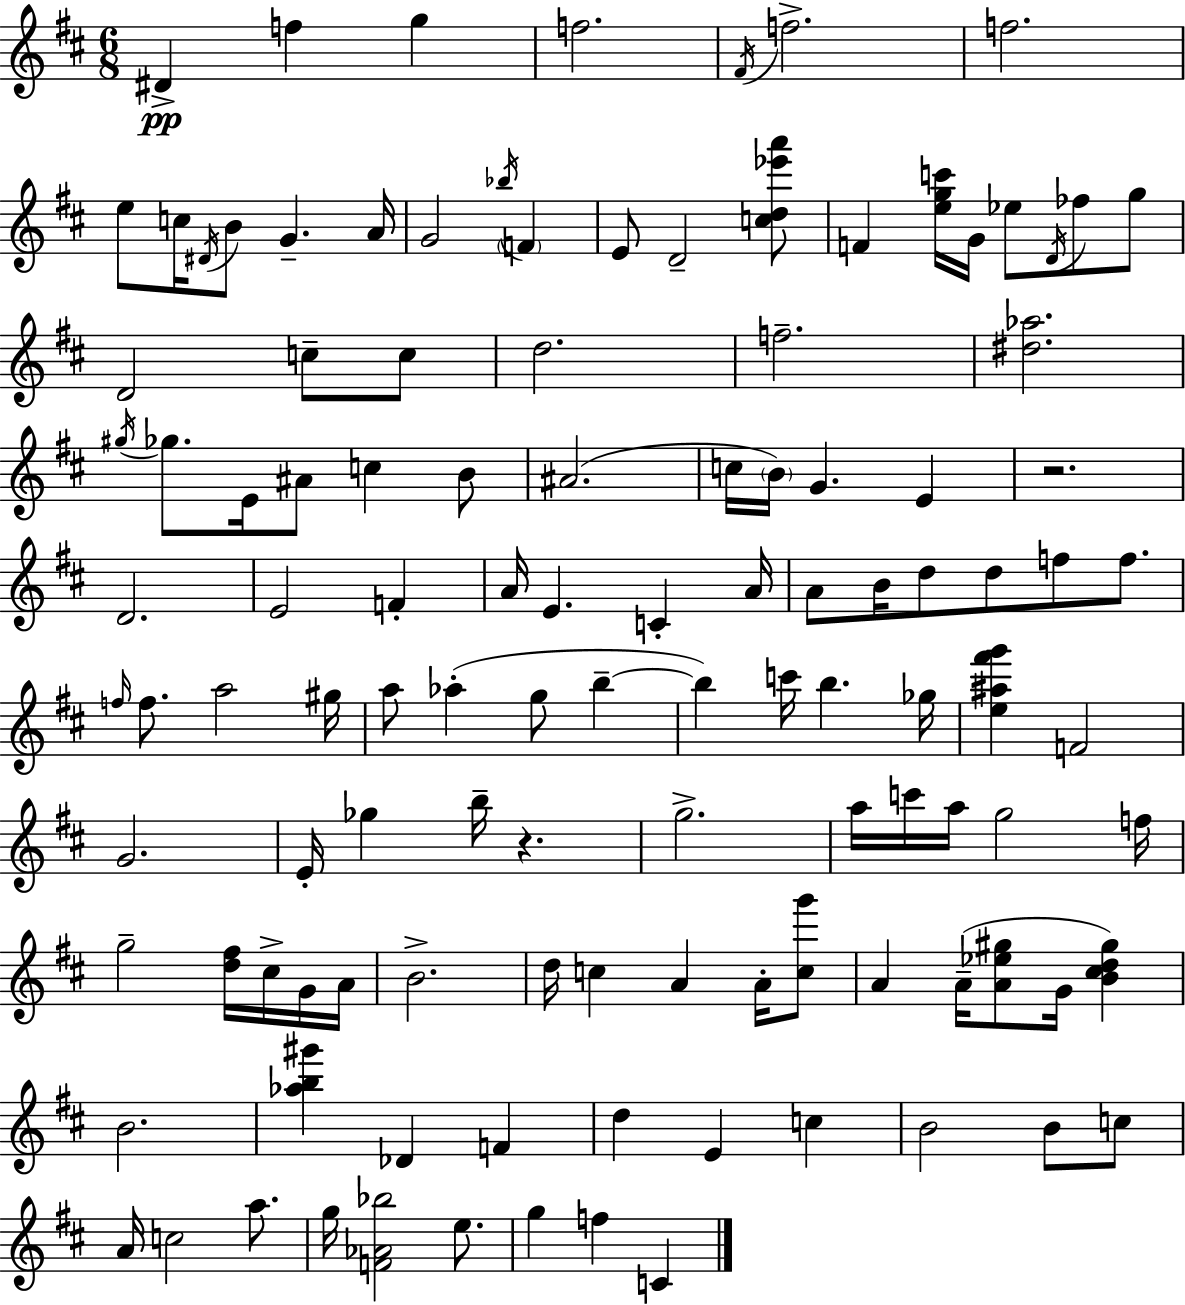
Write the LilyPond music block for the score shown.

{
  \clef treble
  \numericTimeSignature
  \time 6/8
  \key d \major
  dis'4->\pp f''4 g''4 | f''2. | \acciaccatura { fis'16 } f''2.-> | f''2. | \break e''8 c''16 \acciaccatura { dis'16 } b'8 g'4.-- a'16 | g'2 \acciaccatura { bes''16 } \parenthesize f'4 | e'8 d'2-- <c'' d'' ees''' a'''>8 | f'4 <e'' g'' c'''>16 g'16 ees''8 \acciaccatura { d'16 } fes''8 g''8 | \break d'2 c''8-- c''8 | d''2. | f''2.-- | <dis'' aes''>2. | \break \acciaccatura { gis''16 } ges''8. e'16 ais'8 c''4 b'8 | ais'2.( | c''16 \parenthesize b'16) g'4. e'4 | r2. | \break d'2. | e'2 f'4-. | a'16 e'4. c'4-. a'16 | a'8 b'16 d''8 d''8 f''8 f''8. | \break \grace { f''16 } f''8. a''2 gis''16 | a''8 aes''4-.( g''8 b''4--~ | b''4) c'''16 b''4. ges''16 | <e'' ais'' fis''' g'''>4 f'2 | \break g'2. | e'16-. ges''4 b''16-- r4. | g''2.-> | a''16 c'''16 a''16 g''2 f''16 | \break g''2-- <d'' fis''>16 cis''16-> g'16 a'16 | b'2.-> | d''16 c''4 a'4 a'16-. <c'' g'''>8 | a'4 a'16--( <a' ees'' gis''>8 g'16 <b' cis'' d'' gis''>4) | \break b'2. | <aes'' b'' gis'''>4 des'4 f'4 | d''4 e'4 c''4 | b'2 b'8 c''8 | \break a'16 c''2 a''8. | g''16 <f' aes' bes''>2 e''8. | g''4 f''4 c'4 | \bar "|."
}